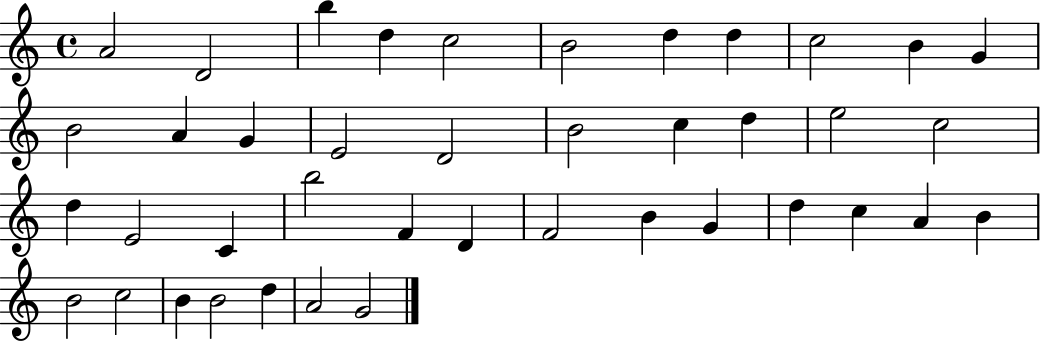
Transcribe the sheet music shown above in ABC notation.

X:1
T:
M:C
L:1/8
K:C
A4 D4 | b2 d2 c4 | B4 d2 d2 | c4 B2 G2 |
B4 A2 G2 | E4 D4 | B4 c2 d2 | e4 c4 |
d2 E4 C2 | b4 F2 D2 | F4 B2 G2 | d2 c2 A2 B2 |
B4 c4 | B2 B4 d2 | A4 G4 |]